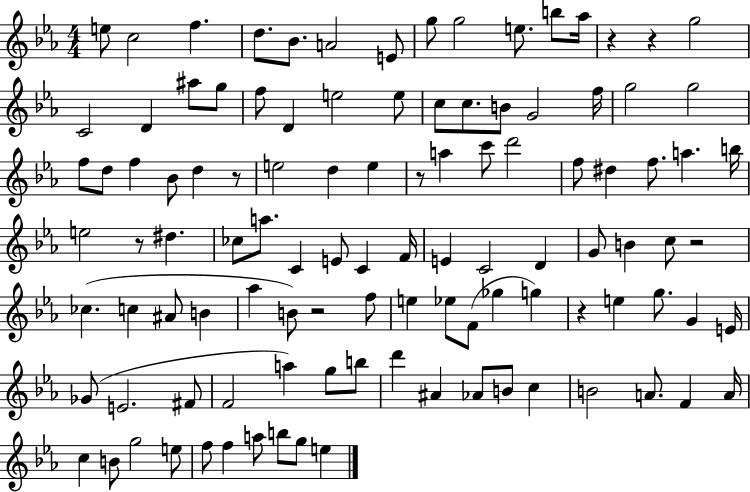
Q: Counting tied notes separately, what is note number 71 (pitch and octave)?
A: E5